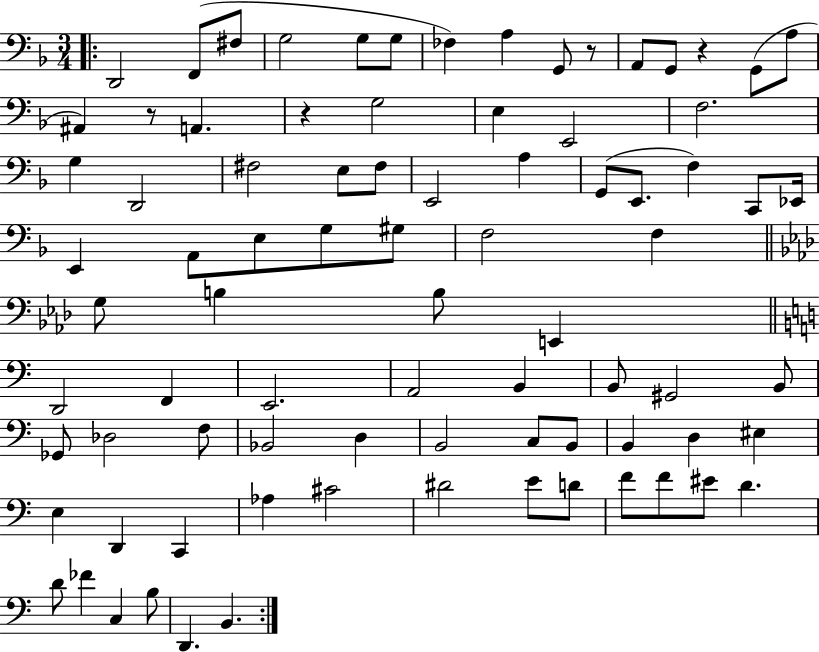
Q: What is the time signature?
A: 3/4